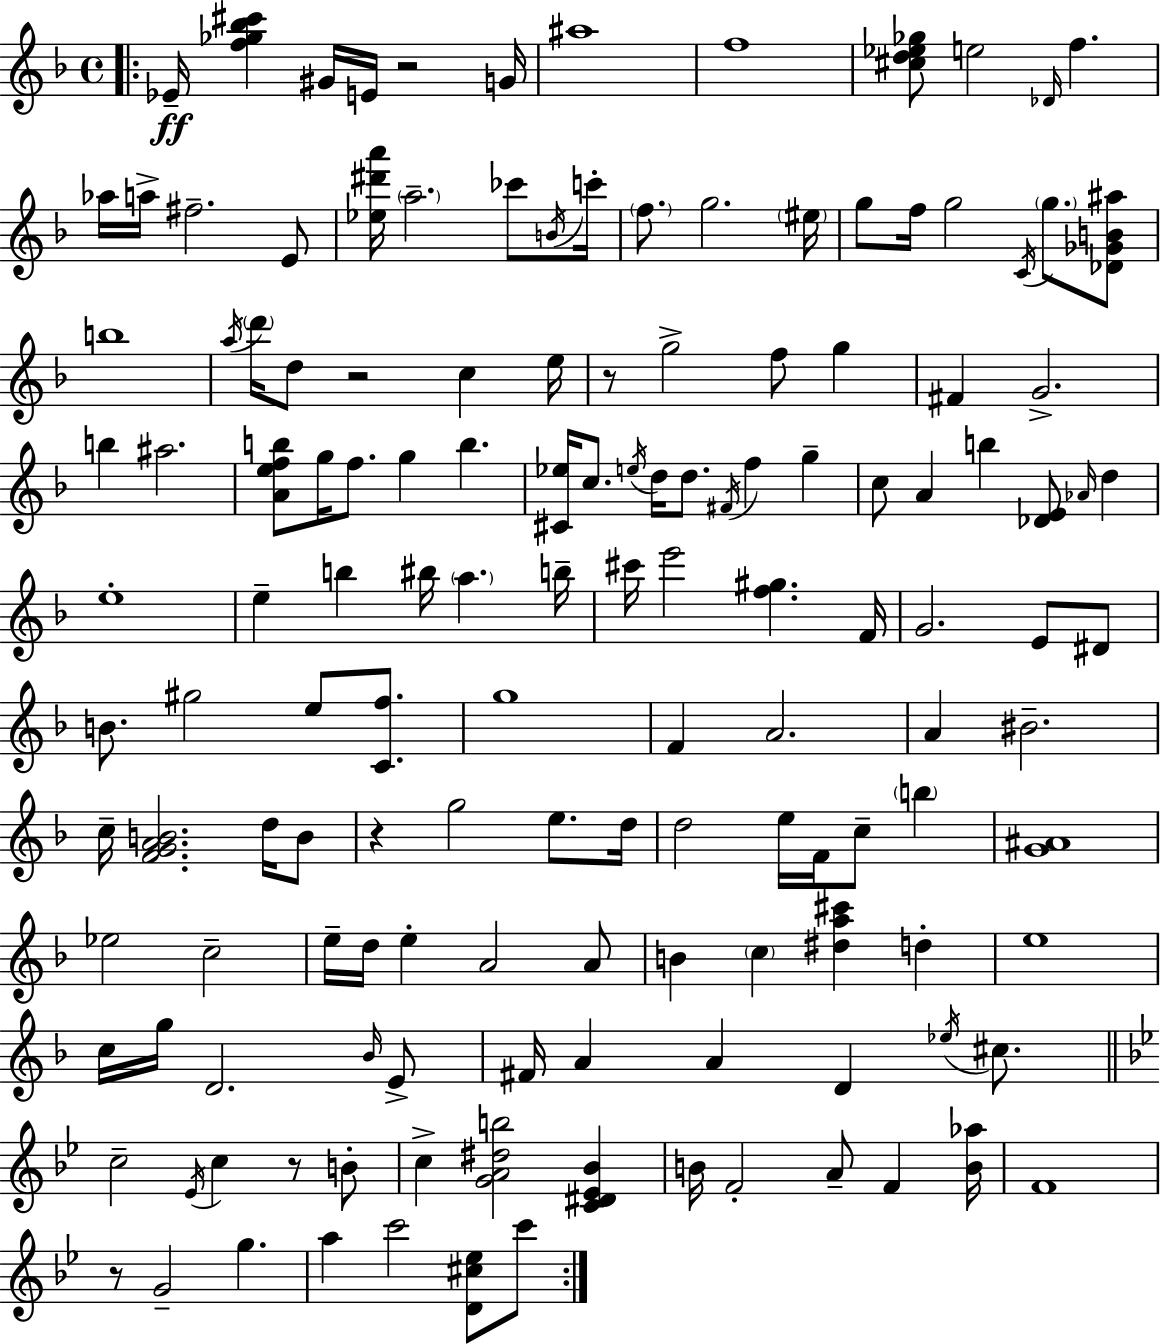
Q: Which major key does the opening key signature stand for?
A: F major